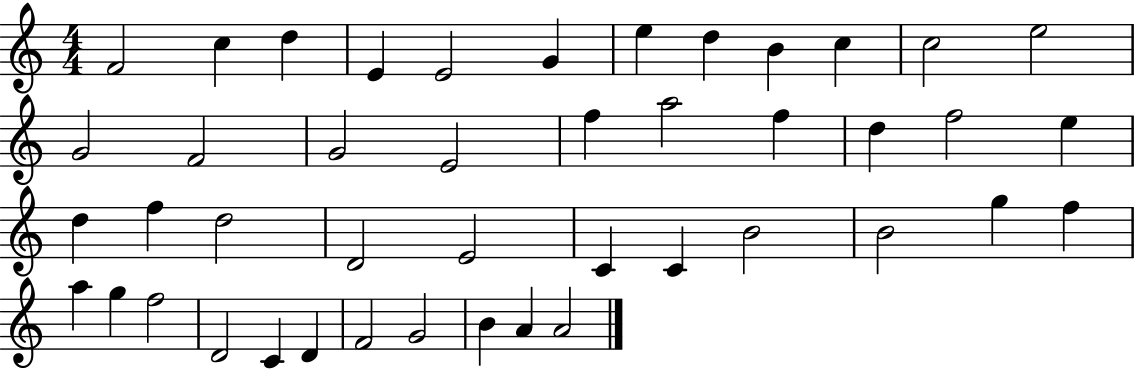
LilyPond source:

{
  \clef treble
  \numericTimeSignature
  \time 4/4
  \key c \major
  f'2 c''4 d''4 | e'4 e'2 g'4 | e''4 d''4 b'4 c''4 | c''2 e''2 | \break g'2 f'2 | g'2 e'2 | f''4 a''2 f''4 | d''4 f''2 e''4 | \break d''4 f''4 d''2 | d'2 e'2 | c'4 c'4 b'2 | b'2 g''4 f''4 | \break a''4 g''4 f''2 | d'2 c'4 d'4 | f'2 g'2 | b'4 a'4 a'2 | \break \bar "|."
}